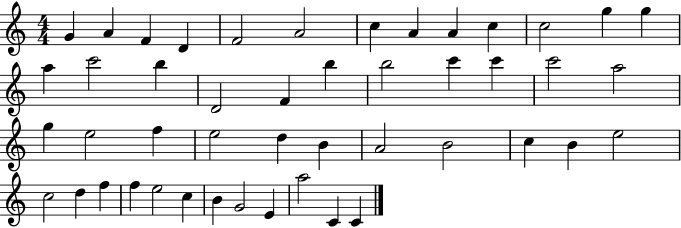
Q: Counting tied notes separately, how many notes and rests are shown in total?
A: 47